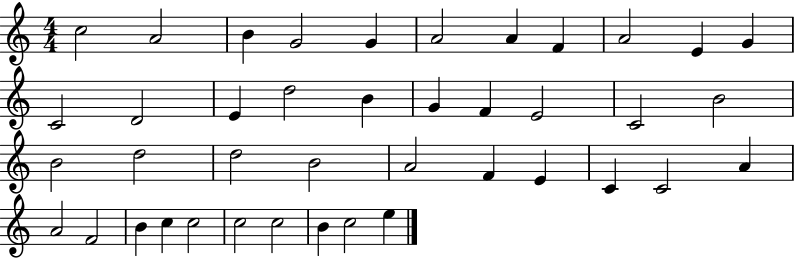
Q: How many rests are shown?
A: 0